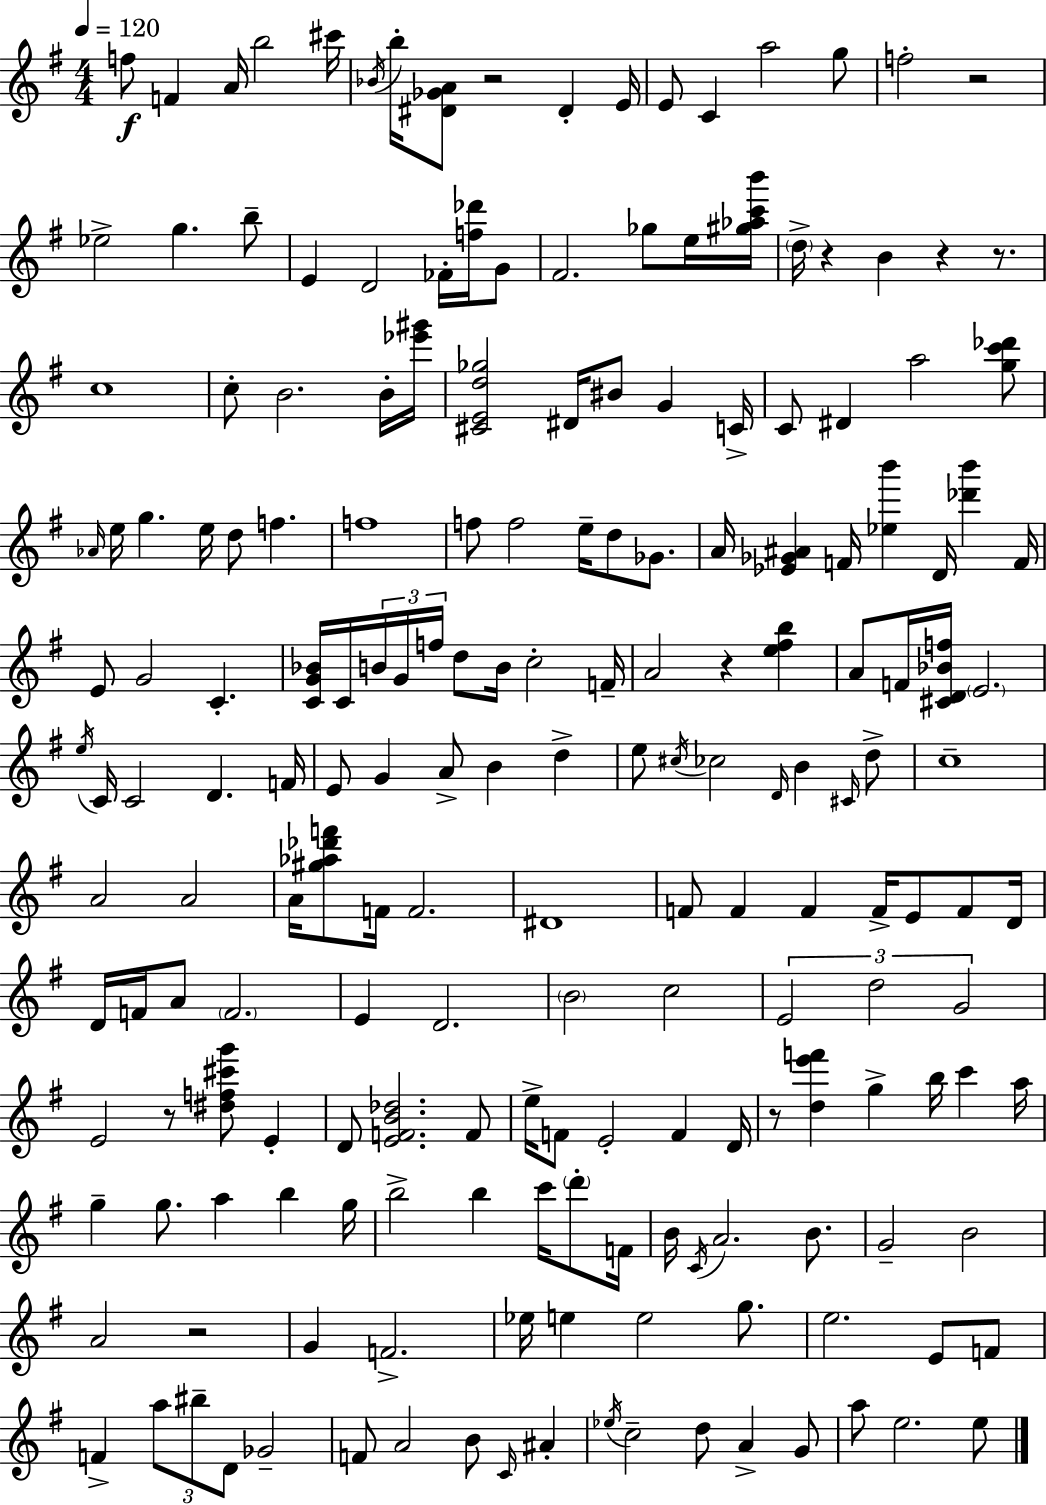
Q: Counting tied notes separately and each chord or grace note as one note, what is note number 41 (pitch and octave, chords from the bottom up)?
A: D#4